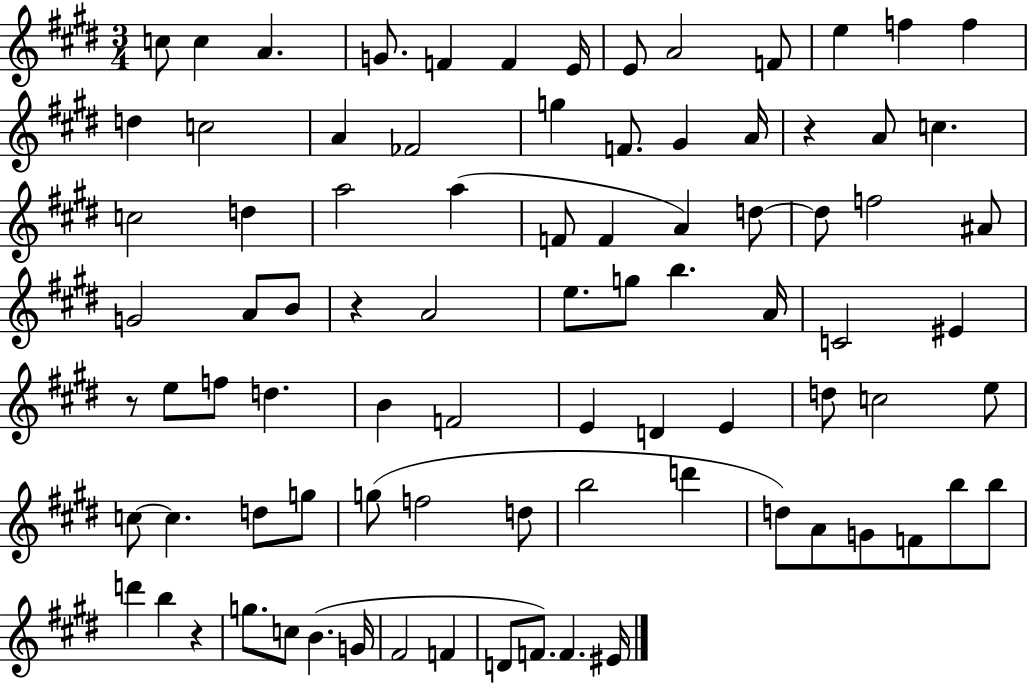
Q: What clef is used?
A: treble